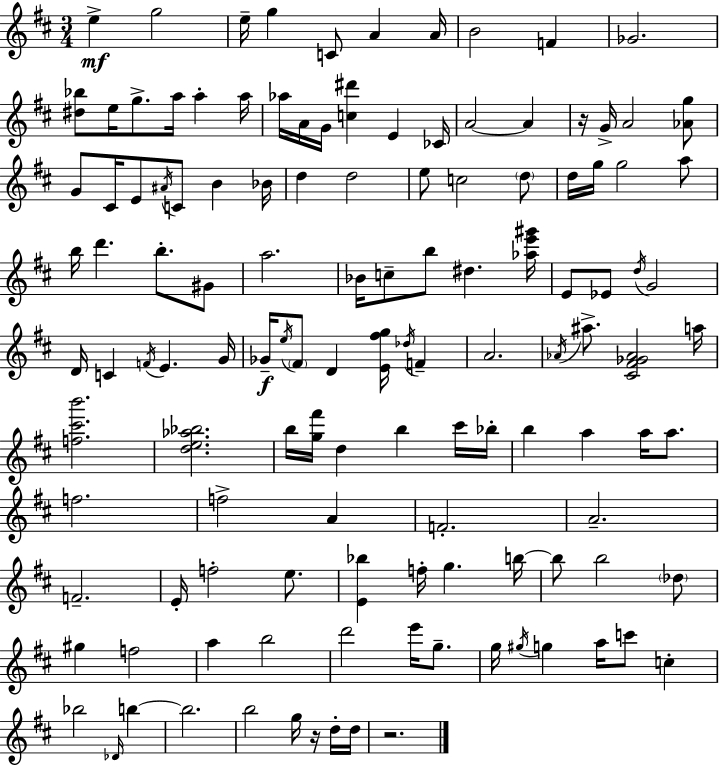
E5/q G5/h E5/s G5/q C4/e A4/q A4/s B4/h F4/q Gb4/h. [D#5,Bb5]/e E5/s G5/e. A5/s A5/q A5/s Ab5/s A4/s G4/s [C5,D#6]/q E4/q Cb4/s A4/h A4/q R/s G4/s A4/h [Ab4,G5]/e G4/e C#4/s E4/e {A#4/s} C4/e B4/q Bb4/s D5/q D5/h E5/e C5/h D5/e D5/s G5/s G5/h A5/e B5/s D6/q. B5/e. G#4/e A5/h. Bb4/s C5/e B5/e D#5/q. [Ab5,E6,G#6]/s E4/e Eb4/e {D5/s} G4/h D4/s C4/q {F4/s} E4/q. G4/s Gb4/s {E5/s} F#4/e D4/q [E4,F#5,G5]/s {Db5/s} F4/q A4/h. {Ab4/s} A#5/e. [C#4,F#4,Gb4,Ab4]/h A5/s [F5,C#6,B6]/h. [D5,E5,Ab5,Bb5]/h. B5/s [G5,F#6]/s D5/q B5/q C#6/s Bb5/s B5/q A5/q A5/s A5/e. F5/h. F5/h A4/q F4/h. A4/h. F4/h. E4/s F5/h E5/e. [E4,Bb5]/q F5/s G5/q. B5/s B5/e B5/h Db5/e G#5/q F5/h A5/q B5/h D6/h E6/s G5/e. G5/s {G#5/s} G5/q A5/s C6/e C5/q Bb5/h {Db4/s} B5/q B5/h. B5/h G5/s R/s D5/s D5/s R/h.